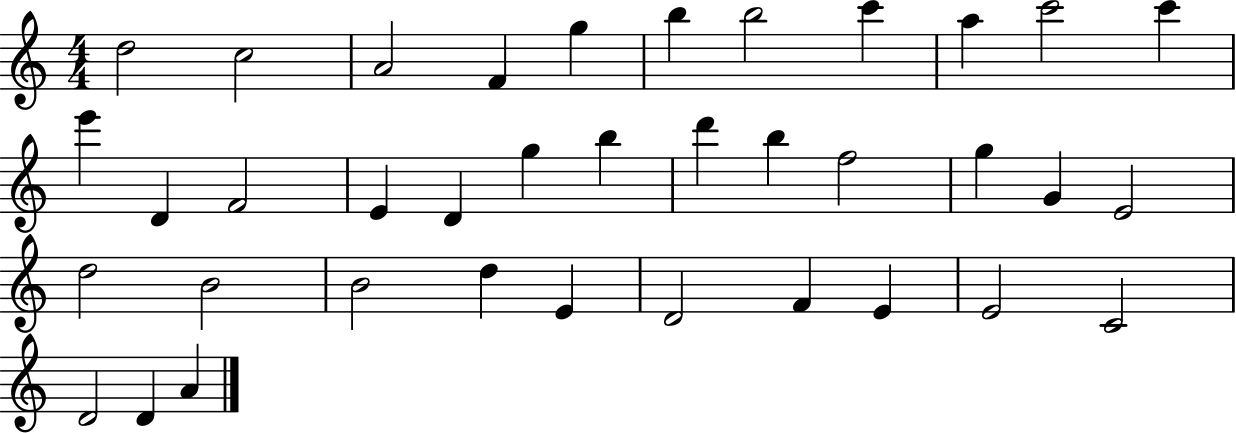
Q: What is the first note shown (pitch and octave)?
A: D5